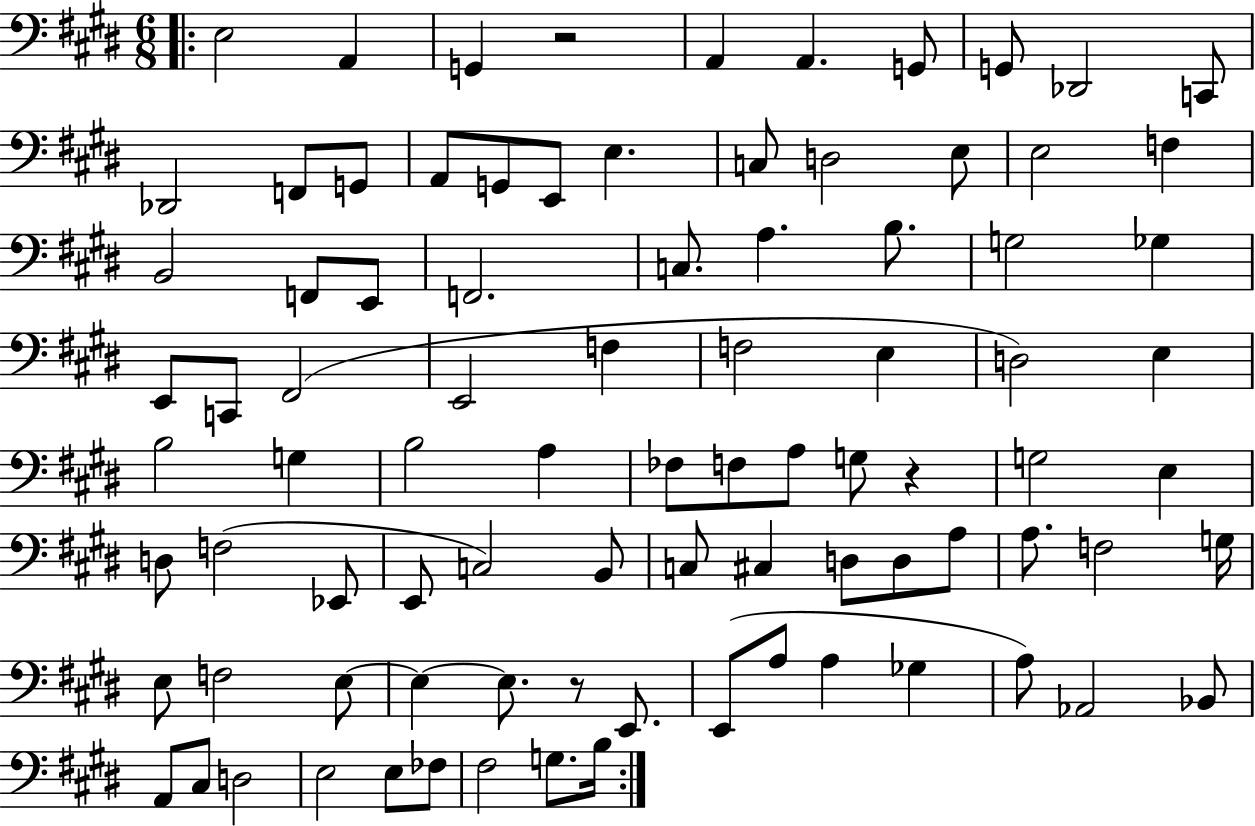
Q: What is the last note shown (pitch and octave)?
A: B3